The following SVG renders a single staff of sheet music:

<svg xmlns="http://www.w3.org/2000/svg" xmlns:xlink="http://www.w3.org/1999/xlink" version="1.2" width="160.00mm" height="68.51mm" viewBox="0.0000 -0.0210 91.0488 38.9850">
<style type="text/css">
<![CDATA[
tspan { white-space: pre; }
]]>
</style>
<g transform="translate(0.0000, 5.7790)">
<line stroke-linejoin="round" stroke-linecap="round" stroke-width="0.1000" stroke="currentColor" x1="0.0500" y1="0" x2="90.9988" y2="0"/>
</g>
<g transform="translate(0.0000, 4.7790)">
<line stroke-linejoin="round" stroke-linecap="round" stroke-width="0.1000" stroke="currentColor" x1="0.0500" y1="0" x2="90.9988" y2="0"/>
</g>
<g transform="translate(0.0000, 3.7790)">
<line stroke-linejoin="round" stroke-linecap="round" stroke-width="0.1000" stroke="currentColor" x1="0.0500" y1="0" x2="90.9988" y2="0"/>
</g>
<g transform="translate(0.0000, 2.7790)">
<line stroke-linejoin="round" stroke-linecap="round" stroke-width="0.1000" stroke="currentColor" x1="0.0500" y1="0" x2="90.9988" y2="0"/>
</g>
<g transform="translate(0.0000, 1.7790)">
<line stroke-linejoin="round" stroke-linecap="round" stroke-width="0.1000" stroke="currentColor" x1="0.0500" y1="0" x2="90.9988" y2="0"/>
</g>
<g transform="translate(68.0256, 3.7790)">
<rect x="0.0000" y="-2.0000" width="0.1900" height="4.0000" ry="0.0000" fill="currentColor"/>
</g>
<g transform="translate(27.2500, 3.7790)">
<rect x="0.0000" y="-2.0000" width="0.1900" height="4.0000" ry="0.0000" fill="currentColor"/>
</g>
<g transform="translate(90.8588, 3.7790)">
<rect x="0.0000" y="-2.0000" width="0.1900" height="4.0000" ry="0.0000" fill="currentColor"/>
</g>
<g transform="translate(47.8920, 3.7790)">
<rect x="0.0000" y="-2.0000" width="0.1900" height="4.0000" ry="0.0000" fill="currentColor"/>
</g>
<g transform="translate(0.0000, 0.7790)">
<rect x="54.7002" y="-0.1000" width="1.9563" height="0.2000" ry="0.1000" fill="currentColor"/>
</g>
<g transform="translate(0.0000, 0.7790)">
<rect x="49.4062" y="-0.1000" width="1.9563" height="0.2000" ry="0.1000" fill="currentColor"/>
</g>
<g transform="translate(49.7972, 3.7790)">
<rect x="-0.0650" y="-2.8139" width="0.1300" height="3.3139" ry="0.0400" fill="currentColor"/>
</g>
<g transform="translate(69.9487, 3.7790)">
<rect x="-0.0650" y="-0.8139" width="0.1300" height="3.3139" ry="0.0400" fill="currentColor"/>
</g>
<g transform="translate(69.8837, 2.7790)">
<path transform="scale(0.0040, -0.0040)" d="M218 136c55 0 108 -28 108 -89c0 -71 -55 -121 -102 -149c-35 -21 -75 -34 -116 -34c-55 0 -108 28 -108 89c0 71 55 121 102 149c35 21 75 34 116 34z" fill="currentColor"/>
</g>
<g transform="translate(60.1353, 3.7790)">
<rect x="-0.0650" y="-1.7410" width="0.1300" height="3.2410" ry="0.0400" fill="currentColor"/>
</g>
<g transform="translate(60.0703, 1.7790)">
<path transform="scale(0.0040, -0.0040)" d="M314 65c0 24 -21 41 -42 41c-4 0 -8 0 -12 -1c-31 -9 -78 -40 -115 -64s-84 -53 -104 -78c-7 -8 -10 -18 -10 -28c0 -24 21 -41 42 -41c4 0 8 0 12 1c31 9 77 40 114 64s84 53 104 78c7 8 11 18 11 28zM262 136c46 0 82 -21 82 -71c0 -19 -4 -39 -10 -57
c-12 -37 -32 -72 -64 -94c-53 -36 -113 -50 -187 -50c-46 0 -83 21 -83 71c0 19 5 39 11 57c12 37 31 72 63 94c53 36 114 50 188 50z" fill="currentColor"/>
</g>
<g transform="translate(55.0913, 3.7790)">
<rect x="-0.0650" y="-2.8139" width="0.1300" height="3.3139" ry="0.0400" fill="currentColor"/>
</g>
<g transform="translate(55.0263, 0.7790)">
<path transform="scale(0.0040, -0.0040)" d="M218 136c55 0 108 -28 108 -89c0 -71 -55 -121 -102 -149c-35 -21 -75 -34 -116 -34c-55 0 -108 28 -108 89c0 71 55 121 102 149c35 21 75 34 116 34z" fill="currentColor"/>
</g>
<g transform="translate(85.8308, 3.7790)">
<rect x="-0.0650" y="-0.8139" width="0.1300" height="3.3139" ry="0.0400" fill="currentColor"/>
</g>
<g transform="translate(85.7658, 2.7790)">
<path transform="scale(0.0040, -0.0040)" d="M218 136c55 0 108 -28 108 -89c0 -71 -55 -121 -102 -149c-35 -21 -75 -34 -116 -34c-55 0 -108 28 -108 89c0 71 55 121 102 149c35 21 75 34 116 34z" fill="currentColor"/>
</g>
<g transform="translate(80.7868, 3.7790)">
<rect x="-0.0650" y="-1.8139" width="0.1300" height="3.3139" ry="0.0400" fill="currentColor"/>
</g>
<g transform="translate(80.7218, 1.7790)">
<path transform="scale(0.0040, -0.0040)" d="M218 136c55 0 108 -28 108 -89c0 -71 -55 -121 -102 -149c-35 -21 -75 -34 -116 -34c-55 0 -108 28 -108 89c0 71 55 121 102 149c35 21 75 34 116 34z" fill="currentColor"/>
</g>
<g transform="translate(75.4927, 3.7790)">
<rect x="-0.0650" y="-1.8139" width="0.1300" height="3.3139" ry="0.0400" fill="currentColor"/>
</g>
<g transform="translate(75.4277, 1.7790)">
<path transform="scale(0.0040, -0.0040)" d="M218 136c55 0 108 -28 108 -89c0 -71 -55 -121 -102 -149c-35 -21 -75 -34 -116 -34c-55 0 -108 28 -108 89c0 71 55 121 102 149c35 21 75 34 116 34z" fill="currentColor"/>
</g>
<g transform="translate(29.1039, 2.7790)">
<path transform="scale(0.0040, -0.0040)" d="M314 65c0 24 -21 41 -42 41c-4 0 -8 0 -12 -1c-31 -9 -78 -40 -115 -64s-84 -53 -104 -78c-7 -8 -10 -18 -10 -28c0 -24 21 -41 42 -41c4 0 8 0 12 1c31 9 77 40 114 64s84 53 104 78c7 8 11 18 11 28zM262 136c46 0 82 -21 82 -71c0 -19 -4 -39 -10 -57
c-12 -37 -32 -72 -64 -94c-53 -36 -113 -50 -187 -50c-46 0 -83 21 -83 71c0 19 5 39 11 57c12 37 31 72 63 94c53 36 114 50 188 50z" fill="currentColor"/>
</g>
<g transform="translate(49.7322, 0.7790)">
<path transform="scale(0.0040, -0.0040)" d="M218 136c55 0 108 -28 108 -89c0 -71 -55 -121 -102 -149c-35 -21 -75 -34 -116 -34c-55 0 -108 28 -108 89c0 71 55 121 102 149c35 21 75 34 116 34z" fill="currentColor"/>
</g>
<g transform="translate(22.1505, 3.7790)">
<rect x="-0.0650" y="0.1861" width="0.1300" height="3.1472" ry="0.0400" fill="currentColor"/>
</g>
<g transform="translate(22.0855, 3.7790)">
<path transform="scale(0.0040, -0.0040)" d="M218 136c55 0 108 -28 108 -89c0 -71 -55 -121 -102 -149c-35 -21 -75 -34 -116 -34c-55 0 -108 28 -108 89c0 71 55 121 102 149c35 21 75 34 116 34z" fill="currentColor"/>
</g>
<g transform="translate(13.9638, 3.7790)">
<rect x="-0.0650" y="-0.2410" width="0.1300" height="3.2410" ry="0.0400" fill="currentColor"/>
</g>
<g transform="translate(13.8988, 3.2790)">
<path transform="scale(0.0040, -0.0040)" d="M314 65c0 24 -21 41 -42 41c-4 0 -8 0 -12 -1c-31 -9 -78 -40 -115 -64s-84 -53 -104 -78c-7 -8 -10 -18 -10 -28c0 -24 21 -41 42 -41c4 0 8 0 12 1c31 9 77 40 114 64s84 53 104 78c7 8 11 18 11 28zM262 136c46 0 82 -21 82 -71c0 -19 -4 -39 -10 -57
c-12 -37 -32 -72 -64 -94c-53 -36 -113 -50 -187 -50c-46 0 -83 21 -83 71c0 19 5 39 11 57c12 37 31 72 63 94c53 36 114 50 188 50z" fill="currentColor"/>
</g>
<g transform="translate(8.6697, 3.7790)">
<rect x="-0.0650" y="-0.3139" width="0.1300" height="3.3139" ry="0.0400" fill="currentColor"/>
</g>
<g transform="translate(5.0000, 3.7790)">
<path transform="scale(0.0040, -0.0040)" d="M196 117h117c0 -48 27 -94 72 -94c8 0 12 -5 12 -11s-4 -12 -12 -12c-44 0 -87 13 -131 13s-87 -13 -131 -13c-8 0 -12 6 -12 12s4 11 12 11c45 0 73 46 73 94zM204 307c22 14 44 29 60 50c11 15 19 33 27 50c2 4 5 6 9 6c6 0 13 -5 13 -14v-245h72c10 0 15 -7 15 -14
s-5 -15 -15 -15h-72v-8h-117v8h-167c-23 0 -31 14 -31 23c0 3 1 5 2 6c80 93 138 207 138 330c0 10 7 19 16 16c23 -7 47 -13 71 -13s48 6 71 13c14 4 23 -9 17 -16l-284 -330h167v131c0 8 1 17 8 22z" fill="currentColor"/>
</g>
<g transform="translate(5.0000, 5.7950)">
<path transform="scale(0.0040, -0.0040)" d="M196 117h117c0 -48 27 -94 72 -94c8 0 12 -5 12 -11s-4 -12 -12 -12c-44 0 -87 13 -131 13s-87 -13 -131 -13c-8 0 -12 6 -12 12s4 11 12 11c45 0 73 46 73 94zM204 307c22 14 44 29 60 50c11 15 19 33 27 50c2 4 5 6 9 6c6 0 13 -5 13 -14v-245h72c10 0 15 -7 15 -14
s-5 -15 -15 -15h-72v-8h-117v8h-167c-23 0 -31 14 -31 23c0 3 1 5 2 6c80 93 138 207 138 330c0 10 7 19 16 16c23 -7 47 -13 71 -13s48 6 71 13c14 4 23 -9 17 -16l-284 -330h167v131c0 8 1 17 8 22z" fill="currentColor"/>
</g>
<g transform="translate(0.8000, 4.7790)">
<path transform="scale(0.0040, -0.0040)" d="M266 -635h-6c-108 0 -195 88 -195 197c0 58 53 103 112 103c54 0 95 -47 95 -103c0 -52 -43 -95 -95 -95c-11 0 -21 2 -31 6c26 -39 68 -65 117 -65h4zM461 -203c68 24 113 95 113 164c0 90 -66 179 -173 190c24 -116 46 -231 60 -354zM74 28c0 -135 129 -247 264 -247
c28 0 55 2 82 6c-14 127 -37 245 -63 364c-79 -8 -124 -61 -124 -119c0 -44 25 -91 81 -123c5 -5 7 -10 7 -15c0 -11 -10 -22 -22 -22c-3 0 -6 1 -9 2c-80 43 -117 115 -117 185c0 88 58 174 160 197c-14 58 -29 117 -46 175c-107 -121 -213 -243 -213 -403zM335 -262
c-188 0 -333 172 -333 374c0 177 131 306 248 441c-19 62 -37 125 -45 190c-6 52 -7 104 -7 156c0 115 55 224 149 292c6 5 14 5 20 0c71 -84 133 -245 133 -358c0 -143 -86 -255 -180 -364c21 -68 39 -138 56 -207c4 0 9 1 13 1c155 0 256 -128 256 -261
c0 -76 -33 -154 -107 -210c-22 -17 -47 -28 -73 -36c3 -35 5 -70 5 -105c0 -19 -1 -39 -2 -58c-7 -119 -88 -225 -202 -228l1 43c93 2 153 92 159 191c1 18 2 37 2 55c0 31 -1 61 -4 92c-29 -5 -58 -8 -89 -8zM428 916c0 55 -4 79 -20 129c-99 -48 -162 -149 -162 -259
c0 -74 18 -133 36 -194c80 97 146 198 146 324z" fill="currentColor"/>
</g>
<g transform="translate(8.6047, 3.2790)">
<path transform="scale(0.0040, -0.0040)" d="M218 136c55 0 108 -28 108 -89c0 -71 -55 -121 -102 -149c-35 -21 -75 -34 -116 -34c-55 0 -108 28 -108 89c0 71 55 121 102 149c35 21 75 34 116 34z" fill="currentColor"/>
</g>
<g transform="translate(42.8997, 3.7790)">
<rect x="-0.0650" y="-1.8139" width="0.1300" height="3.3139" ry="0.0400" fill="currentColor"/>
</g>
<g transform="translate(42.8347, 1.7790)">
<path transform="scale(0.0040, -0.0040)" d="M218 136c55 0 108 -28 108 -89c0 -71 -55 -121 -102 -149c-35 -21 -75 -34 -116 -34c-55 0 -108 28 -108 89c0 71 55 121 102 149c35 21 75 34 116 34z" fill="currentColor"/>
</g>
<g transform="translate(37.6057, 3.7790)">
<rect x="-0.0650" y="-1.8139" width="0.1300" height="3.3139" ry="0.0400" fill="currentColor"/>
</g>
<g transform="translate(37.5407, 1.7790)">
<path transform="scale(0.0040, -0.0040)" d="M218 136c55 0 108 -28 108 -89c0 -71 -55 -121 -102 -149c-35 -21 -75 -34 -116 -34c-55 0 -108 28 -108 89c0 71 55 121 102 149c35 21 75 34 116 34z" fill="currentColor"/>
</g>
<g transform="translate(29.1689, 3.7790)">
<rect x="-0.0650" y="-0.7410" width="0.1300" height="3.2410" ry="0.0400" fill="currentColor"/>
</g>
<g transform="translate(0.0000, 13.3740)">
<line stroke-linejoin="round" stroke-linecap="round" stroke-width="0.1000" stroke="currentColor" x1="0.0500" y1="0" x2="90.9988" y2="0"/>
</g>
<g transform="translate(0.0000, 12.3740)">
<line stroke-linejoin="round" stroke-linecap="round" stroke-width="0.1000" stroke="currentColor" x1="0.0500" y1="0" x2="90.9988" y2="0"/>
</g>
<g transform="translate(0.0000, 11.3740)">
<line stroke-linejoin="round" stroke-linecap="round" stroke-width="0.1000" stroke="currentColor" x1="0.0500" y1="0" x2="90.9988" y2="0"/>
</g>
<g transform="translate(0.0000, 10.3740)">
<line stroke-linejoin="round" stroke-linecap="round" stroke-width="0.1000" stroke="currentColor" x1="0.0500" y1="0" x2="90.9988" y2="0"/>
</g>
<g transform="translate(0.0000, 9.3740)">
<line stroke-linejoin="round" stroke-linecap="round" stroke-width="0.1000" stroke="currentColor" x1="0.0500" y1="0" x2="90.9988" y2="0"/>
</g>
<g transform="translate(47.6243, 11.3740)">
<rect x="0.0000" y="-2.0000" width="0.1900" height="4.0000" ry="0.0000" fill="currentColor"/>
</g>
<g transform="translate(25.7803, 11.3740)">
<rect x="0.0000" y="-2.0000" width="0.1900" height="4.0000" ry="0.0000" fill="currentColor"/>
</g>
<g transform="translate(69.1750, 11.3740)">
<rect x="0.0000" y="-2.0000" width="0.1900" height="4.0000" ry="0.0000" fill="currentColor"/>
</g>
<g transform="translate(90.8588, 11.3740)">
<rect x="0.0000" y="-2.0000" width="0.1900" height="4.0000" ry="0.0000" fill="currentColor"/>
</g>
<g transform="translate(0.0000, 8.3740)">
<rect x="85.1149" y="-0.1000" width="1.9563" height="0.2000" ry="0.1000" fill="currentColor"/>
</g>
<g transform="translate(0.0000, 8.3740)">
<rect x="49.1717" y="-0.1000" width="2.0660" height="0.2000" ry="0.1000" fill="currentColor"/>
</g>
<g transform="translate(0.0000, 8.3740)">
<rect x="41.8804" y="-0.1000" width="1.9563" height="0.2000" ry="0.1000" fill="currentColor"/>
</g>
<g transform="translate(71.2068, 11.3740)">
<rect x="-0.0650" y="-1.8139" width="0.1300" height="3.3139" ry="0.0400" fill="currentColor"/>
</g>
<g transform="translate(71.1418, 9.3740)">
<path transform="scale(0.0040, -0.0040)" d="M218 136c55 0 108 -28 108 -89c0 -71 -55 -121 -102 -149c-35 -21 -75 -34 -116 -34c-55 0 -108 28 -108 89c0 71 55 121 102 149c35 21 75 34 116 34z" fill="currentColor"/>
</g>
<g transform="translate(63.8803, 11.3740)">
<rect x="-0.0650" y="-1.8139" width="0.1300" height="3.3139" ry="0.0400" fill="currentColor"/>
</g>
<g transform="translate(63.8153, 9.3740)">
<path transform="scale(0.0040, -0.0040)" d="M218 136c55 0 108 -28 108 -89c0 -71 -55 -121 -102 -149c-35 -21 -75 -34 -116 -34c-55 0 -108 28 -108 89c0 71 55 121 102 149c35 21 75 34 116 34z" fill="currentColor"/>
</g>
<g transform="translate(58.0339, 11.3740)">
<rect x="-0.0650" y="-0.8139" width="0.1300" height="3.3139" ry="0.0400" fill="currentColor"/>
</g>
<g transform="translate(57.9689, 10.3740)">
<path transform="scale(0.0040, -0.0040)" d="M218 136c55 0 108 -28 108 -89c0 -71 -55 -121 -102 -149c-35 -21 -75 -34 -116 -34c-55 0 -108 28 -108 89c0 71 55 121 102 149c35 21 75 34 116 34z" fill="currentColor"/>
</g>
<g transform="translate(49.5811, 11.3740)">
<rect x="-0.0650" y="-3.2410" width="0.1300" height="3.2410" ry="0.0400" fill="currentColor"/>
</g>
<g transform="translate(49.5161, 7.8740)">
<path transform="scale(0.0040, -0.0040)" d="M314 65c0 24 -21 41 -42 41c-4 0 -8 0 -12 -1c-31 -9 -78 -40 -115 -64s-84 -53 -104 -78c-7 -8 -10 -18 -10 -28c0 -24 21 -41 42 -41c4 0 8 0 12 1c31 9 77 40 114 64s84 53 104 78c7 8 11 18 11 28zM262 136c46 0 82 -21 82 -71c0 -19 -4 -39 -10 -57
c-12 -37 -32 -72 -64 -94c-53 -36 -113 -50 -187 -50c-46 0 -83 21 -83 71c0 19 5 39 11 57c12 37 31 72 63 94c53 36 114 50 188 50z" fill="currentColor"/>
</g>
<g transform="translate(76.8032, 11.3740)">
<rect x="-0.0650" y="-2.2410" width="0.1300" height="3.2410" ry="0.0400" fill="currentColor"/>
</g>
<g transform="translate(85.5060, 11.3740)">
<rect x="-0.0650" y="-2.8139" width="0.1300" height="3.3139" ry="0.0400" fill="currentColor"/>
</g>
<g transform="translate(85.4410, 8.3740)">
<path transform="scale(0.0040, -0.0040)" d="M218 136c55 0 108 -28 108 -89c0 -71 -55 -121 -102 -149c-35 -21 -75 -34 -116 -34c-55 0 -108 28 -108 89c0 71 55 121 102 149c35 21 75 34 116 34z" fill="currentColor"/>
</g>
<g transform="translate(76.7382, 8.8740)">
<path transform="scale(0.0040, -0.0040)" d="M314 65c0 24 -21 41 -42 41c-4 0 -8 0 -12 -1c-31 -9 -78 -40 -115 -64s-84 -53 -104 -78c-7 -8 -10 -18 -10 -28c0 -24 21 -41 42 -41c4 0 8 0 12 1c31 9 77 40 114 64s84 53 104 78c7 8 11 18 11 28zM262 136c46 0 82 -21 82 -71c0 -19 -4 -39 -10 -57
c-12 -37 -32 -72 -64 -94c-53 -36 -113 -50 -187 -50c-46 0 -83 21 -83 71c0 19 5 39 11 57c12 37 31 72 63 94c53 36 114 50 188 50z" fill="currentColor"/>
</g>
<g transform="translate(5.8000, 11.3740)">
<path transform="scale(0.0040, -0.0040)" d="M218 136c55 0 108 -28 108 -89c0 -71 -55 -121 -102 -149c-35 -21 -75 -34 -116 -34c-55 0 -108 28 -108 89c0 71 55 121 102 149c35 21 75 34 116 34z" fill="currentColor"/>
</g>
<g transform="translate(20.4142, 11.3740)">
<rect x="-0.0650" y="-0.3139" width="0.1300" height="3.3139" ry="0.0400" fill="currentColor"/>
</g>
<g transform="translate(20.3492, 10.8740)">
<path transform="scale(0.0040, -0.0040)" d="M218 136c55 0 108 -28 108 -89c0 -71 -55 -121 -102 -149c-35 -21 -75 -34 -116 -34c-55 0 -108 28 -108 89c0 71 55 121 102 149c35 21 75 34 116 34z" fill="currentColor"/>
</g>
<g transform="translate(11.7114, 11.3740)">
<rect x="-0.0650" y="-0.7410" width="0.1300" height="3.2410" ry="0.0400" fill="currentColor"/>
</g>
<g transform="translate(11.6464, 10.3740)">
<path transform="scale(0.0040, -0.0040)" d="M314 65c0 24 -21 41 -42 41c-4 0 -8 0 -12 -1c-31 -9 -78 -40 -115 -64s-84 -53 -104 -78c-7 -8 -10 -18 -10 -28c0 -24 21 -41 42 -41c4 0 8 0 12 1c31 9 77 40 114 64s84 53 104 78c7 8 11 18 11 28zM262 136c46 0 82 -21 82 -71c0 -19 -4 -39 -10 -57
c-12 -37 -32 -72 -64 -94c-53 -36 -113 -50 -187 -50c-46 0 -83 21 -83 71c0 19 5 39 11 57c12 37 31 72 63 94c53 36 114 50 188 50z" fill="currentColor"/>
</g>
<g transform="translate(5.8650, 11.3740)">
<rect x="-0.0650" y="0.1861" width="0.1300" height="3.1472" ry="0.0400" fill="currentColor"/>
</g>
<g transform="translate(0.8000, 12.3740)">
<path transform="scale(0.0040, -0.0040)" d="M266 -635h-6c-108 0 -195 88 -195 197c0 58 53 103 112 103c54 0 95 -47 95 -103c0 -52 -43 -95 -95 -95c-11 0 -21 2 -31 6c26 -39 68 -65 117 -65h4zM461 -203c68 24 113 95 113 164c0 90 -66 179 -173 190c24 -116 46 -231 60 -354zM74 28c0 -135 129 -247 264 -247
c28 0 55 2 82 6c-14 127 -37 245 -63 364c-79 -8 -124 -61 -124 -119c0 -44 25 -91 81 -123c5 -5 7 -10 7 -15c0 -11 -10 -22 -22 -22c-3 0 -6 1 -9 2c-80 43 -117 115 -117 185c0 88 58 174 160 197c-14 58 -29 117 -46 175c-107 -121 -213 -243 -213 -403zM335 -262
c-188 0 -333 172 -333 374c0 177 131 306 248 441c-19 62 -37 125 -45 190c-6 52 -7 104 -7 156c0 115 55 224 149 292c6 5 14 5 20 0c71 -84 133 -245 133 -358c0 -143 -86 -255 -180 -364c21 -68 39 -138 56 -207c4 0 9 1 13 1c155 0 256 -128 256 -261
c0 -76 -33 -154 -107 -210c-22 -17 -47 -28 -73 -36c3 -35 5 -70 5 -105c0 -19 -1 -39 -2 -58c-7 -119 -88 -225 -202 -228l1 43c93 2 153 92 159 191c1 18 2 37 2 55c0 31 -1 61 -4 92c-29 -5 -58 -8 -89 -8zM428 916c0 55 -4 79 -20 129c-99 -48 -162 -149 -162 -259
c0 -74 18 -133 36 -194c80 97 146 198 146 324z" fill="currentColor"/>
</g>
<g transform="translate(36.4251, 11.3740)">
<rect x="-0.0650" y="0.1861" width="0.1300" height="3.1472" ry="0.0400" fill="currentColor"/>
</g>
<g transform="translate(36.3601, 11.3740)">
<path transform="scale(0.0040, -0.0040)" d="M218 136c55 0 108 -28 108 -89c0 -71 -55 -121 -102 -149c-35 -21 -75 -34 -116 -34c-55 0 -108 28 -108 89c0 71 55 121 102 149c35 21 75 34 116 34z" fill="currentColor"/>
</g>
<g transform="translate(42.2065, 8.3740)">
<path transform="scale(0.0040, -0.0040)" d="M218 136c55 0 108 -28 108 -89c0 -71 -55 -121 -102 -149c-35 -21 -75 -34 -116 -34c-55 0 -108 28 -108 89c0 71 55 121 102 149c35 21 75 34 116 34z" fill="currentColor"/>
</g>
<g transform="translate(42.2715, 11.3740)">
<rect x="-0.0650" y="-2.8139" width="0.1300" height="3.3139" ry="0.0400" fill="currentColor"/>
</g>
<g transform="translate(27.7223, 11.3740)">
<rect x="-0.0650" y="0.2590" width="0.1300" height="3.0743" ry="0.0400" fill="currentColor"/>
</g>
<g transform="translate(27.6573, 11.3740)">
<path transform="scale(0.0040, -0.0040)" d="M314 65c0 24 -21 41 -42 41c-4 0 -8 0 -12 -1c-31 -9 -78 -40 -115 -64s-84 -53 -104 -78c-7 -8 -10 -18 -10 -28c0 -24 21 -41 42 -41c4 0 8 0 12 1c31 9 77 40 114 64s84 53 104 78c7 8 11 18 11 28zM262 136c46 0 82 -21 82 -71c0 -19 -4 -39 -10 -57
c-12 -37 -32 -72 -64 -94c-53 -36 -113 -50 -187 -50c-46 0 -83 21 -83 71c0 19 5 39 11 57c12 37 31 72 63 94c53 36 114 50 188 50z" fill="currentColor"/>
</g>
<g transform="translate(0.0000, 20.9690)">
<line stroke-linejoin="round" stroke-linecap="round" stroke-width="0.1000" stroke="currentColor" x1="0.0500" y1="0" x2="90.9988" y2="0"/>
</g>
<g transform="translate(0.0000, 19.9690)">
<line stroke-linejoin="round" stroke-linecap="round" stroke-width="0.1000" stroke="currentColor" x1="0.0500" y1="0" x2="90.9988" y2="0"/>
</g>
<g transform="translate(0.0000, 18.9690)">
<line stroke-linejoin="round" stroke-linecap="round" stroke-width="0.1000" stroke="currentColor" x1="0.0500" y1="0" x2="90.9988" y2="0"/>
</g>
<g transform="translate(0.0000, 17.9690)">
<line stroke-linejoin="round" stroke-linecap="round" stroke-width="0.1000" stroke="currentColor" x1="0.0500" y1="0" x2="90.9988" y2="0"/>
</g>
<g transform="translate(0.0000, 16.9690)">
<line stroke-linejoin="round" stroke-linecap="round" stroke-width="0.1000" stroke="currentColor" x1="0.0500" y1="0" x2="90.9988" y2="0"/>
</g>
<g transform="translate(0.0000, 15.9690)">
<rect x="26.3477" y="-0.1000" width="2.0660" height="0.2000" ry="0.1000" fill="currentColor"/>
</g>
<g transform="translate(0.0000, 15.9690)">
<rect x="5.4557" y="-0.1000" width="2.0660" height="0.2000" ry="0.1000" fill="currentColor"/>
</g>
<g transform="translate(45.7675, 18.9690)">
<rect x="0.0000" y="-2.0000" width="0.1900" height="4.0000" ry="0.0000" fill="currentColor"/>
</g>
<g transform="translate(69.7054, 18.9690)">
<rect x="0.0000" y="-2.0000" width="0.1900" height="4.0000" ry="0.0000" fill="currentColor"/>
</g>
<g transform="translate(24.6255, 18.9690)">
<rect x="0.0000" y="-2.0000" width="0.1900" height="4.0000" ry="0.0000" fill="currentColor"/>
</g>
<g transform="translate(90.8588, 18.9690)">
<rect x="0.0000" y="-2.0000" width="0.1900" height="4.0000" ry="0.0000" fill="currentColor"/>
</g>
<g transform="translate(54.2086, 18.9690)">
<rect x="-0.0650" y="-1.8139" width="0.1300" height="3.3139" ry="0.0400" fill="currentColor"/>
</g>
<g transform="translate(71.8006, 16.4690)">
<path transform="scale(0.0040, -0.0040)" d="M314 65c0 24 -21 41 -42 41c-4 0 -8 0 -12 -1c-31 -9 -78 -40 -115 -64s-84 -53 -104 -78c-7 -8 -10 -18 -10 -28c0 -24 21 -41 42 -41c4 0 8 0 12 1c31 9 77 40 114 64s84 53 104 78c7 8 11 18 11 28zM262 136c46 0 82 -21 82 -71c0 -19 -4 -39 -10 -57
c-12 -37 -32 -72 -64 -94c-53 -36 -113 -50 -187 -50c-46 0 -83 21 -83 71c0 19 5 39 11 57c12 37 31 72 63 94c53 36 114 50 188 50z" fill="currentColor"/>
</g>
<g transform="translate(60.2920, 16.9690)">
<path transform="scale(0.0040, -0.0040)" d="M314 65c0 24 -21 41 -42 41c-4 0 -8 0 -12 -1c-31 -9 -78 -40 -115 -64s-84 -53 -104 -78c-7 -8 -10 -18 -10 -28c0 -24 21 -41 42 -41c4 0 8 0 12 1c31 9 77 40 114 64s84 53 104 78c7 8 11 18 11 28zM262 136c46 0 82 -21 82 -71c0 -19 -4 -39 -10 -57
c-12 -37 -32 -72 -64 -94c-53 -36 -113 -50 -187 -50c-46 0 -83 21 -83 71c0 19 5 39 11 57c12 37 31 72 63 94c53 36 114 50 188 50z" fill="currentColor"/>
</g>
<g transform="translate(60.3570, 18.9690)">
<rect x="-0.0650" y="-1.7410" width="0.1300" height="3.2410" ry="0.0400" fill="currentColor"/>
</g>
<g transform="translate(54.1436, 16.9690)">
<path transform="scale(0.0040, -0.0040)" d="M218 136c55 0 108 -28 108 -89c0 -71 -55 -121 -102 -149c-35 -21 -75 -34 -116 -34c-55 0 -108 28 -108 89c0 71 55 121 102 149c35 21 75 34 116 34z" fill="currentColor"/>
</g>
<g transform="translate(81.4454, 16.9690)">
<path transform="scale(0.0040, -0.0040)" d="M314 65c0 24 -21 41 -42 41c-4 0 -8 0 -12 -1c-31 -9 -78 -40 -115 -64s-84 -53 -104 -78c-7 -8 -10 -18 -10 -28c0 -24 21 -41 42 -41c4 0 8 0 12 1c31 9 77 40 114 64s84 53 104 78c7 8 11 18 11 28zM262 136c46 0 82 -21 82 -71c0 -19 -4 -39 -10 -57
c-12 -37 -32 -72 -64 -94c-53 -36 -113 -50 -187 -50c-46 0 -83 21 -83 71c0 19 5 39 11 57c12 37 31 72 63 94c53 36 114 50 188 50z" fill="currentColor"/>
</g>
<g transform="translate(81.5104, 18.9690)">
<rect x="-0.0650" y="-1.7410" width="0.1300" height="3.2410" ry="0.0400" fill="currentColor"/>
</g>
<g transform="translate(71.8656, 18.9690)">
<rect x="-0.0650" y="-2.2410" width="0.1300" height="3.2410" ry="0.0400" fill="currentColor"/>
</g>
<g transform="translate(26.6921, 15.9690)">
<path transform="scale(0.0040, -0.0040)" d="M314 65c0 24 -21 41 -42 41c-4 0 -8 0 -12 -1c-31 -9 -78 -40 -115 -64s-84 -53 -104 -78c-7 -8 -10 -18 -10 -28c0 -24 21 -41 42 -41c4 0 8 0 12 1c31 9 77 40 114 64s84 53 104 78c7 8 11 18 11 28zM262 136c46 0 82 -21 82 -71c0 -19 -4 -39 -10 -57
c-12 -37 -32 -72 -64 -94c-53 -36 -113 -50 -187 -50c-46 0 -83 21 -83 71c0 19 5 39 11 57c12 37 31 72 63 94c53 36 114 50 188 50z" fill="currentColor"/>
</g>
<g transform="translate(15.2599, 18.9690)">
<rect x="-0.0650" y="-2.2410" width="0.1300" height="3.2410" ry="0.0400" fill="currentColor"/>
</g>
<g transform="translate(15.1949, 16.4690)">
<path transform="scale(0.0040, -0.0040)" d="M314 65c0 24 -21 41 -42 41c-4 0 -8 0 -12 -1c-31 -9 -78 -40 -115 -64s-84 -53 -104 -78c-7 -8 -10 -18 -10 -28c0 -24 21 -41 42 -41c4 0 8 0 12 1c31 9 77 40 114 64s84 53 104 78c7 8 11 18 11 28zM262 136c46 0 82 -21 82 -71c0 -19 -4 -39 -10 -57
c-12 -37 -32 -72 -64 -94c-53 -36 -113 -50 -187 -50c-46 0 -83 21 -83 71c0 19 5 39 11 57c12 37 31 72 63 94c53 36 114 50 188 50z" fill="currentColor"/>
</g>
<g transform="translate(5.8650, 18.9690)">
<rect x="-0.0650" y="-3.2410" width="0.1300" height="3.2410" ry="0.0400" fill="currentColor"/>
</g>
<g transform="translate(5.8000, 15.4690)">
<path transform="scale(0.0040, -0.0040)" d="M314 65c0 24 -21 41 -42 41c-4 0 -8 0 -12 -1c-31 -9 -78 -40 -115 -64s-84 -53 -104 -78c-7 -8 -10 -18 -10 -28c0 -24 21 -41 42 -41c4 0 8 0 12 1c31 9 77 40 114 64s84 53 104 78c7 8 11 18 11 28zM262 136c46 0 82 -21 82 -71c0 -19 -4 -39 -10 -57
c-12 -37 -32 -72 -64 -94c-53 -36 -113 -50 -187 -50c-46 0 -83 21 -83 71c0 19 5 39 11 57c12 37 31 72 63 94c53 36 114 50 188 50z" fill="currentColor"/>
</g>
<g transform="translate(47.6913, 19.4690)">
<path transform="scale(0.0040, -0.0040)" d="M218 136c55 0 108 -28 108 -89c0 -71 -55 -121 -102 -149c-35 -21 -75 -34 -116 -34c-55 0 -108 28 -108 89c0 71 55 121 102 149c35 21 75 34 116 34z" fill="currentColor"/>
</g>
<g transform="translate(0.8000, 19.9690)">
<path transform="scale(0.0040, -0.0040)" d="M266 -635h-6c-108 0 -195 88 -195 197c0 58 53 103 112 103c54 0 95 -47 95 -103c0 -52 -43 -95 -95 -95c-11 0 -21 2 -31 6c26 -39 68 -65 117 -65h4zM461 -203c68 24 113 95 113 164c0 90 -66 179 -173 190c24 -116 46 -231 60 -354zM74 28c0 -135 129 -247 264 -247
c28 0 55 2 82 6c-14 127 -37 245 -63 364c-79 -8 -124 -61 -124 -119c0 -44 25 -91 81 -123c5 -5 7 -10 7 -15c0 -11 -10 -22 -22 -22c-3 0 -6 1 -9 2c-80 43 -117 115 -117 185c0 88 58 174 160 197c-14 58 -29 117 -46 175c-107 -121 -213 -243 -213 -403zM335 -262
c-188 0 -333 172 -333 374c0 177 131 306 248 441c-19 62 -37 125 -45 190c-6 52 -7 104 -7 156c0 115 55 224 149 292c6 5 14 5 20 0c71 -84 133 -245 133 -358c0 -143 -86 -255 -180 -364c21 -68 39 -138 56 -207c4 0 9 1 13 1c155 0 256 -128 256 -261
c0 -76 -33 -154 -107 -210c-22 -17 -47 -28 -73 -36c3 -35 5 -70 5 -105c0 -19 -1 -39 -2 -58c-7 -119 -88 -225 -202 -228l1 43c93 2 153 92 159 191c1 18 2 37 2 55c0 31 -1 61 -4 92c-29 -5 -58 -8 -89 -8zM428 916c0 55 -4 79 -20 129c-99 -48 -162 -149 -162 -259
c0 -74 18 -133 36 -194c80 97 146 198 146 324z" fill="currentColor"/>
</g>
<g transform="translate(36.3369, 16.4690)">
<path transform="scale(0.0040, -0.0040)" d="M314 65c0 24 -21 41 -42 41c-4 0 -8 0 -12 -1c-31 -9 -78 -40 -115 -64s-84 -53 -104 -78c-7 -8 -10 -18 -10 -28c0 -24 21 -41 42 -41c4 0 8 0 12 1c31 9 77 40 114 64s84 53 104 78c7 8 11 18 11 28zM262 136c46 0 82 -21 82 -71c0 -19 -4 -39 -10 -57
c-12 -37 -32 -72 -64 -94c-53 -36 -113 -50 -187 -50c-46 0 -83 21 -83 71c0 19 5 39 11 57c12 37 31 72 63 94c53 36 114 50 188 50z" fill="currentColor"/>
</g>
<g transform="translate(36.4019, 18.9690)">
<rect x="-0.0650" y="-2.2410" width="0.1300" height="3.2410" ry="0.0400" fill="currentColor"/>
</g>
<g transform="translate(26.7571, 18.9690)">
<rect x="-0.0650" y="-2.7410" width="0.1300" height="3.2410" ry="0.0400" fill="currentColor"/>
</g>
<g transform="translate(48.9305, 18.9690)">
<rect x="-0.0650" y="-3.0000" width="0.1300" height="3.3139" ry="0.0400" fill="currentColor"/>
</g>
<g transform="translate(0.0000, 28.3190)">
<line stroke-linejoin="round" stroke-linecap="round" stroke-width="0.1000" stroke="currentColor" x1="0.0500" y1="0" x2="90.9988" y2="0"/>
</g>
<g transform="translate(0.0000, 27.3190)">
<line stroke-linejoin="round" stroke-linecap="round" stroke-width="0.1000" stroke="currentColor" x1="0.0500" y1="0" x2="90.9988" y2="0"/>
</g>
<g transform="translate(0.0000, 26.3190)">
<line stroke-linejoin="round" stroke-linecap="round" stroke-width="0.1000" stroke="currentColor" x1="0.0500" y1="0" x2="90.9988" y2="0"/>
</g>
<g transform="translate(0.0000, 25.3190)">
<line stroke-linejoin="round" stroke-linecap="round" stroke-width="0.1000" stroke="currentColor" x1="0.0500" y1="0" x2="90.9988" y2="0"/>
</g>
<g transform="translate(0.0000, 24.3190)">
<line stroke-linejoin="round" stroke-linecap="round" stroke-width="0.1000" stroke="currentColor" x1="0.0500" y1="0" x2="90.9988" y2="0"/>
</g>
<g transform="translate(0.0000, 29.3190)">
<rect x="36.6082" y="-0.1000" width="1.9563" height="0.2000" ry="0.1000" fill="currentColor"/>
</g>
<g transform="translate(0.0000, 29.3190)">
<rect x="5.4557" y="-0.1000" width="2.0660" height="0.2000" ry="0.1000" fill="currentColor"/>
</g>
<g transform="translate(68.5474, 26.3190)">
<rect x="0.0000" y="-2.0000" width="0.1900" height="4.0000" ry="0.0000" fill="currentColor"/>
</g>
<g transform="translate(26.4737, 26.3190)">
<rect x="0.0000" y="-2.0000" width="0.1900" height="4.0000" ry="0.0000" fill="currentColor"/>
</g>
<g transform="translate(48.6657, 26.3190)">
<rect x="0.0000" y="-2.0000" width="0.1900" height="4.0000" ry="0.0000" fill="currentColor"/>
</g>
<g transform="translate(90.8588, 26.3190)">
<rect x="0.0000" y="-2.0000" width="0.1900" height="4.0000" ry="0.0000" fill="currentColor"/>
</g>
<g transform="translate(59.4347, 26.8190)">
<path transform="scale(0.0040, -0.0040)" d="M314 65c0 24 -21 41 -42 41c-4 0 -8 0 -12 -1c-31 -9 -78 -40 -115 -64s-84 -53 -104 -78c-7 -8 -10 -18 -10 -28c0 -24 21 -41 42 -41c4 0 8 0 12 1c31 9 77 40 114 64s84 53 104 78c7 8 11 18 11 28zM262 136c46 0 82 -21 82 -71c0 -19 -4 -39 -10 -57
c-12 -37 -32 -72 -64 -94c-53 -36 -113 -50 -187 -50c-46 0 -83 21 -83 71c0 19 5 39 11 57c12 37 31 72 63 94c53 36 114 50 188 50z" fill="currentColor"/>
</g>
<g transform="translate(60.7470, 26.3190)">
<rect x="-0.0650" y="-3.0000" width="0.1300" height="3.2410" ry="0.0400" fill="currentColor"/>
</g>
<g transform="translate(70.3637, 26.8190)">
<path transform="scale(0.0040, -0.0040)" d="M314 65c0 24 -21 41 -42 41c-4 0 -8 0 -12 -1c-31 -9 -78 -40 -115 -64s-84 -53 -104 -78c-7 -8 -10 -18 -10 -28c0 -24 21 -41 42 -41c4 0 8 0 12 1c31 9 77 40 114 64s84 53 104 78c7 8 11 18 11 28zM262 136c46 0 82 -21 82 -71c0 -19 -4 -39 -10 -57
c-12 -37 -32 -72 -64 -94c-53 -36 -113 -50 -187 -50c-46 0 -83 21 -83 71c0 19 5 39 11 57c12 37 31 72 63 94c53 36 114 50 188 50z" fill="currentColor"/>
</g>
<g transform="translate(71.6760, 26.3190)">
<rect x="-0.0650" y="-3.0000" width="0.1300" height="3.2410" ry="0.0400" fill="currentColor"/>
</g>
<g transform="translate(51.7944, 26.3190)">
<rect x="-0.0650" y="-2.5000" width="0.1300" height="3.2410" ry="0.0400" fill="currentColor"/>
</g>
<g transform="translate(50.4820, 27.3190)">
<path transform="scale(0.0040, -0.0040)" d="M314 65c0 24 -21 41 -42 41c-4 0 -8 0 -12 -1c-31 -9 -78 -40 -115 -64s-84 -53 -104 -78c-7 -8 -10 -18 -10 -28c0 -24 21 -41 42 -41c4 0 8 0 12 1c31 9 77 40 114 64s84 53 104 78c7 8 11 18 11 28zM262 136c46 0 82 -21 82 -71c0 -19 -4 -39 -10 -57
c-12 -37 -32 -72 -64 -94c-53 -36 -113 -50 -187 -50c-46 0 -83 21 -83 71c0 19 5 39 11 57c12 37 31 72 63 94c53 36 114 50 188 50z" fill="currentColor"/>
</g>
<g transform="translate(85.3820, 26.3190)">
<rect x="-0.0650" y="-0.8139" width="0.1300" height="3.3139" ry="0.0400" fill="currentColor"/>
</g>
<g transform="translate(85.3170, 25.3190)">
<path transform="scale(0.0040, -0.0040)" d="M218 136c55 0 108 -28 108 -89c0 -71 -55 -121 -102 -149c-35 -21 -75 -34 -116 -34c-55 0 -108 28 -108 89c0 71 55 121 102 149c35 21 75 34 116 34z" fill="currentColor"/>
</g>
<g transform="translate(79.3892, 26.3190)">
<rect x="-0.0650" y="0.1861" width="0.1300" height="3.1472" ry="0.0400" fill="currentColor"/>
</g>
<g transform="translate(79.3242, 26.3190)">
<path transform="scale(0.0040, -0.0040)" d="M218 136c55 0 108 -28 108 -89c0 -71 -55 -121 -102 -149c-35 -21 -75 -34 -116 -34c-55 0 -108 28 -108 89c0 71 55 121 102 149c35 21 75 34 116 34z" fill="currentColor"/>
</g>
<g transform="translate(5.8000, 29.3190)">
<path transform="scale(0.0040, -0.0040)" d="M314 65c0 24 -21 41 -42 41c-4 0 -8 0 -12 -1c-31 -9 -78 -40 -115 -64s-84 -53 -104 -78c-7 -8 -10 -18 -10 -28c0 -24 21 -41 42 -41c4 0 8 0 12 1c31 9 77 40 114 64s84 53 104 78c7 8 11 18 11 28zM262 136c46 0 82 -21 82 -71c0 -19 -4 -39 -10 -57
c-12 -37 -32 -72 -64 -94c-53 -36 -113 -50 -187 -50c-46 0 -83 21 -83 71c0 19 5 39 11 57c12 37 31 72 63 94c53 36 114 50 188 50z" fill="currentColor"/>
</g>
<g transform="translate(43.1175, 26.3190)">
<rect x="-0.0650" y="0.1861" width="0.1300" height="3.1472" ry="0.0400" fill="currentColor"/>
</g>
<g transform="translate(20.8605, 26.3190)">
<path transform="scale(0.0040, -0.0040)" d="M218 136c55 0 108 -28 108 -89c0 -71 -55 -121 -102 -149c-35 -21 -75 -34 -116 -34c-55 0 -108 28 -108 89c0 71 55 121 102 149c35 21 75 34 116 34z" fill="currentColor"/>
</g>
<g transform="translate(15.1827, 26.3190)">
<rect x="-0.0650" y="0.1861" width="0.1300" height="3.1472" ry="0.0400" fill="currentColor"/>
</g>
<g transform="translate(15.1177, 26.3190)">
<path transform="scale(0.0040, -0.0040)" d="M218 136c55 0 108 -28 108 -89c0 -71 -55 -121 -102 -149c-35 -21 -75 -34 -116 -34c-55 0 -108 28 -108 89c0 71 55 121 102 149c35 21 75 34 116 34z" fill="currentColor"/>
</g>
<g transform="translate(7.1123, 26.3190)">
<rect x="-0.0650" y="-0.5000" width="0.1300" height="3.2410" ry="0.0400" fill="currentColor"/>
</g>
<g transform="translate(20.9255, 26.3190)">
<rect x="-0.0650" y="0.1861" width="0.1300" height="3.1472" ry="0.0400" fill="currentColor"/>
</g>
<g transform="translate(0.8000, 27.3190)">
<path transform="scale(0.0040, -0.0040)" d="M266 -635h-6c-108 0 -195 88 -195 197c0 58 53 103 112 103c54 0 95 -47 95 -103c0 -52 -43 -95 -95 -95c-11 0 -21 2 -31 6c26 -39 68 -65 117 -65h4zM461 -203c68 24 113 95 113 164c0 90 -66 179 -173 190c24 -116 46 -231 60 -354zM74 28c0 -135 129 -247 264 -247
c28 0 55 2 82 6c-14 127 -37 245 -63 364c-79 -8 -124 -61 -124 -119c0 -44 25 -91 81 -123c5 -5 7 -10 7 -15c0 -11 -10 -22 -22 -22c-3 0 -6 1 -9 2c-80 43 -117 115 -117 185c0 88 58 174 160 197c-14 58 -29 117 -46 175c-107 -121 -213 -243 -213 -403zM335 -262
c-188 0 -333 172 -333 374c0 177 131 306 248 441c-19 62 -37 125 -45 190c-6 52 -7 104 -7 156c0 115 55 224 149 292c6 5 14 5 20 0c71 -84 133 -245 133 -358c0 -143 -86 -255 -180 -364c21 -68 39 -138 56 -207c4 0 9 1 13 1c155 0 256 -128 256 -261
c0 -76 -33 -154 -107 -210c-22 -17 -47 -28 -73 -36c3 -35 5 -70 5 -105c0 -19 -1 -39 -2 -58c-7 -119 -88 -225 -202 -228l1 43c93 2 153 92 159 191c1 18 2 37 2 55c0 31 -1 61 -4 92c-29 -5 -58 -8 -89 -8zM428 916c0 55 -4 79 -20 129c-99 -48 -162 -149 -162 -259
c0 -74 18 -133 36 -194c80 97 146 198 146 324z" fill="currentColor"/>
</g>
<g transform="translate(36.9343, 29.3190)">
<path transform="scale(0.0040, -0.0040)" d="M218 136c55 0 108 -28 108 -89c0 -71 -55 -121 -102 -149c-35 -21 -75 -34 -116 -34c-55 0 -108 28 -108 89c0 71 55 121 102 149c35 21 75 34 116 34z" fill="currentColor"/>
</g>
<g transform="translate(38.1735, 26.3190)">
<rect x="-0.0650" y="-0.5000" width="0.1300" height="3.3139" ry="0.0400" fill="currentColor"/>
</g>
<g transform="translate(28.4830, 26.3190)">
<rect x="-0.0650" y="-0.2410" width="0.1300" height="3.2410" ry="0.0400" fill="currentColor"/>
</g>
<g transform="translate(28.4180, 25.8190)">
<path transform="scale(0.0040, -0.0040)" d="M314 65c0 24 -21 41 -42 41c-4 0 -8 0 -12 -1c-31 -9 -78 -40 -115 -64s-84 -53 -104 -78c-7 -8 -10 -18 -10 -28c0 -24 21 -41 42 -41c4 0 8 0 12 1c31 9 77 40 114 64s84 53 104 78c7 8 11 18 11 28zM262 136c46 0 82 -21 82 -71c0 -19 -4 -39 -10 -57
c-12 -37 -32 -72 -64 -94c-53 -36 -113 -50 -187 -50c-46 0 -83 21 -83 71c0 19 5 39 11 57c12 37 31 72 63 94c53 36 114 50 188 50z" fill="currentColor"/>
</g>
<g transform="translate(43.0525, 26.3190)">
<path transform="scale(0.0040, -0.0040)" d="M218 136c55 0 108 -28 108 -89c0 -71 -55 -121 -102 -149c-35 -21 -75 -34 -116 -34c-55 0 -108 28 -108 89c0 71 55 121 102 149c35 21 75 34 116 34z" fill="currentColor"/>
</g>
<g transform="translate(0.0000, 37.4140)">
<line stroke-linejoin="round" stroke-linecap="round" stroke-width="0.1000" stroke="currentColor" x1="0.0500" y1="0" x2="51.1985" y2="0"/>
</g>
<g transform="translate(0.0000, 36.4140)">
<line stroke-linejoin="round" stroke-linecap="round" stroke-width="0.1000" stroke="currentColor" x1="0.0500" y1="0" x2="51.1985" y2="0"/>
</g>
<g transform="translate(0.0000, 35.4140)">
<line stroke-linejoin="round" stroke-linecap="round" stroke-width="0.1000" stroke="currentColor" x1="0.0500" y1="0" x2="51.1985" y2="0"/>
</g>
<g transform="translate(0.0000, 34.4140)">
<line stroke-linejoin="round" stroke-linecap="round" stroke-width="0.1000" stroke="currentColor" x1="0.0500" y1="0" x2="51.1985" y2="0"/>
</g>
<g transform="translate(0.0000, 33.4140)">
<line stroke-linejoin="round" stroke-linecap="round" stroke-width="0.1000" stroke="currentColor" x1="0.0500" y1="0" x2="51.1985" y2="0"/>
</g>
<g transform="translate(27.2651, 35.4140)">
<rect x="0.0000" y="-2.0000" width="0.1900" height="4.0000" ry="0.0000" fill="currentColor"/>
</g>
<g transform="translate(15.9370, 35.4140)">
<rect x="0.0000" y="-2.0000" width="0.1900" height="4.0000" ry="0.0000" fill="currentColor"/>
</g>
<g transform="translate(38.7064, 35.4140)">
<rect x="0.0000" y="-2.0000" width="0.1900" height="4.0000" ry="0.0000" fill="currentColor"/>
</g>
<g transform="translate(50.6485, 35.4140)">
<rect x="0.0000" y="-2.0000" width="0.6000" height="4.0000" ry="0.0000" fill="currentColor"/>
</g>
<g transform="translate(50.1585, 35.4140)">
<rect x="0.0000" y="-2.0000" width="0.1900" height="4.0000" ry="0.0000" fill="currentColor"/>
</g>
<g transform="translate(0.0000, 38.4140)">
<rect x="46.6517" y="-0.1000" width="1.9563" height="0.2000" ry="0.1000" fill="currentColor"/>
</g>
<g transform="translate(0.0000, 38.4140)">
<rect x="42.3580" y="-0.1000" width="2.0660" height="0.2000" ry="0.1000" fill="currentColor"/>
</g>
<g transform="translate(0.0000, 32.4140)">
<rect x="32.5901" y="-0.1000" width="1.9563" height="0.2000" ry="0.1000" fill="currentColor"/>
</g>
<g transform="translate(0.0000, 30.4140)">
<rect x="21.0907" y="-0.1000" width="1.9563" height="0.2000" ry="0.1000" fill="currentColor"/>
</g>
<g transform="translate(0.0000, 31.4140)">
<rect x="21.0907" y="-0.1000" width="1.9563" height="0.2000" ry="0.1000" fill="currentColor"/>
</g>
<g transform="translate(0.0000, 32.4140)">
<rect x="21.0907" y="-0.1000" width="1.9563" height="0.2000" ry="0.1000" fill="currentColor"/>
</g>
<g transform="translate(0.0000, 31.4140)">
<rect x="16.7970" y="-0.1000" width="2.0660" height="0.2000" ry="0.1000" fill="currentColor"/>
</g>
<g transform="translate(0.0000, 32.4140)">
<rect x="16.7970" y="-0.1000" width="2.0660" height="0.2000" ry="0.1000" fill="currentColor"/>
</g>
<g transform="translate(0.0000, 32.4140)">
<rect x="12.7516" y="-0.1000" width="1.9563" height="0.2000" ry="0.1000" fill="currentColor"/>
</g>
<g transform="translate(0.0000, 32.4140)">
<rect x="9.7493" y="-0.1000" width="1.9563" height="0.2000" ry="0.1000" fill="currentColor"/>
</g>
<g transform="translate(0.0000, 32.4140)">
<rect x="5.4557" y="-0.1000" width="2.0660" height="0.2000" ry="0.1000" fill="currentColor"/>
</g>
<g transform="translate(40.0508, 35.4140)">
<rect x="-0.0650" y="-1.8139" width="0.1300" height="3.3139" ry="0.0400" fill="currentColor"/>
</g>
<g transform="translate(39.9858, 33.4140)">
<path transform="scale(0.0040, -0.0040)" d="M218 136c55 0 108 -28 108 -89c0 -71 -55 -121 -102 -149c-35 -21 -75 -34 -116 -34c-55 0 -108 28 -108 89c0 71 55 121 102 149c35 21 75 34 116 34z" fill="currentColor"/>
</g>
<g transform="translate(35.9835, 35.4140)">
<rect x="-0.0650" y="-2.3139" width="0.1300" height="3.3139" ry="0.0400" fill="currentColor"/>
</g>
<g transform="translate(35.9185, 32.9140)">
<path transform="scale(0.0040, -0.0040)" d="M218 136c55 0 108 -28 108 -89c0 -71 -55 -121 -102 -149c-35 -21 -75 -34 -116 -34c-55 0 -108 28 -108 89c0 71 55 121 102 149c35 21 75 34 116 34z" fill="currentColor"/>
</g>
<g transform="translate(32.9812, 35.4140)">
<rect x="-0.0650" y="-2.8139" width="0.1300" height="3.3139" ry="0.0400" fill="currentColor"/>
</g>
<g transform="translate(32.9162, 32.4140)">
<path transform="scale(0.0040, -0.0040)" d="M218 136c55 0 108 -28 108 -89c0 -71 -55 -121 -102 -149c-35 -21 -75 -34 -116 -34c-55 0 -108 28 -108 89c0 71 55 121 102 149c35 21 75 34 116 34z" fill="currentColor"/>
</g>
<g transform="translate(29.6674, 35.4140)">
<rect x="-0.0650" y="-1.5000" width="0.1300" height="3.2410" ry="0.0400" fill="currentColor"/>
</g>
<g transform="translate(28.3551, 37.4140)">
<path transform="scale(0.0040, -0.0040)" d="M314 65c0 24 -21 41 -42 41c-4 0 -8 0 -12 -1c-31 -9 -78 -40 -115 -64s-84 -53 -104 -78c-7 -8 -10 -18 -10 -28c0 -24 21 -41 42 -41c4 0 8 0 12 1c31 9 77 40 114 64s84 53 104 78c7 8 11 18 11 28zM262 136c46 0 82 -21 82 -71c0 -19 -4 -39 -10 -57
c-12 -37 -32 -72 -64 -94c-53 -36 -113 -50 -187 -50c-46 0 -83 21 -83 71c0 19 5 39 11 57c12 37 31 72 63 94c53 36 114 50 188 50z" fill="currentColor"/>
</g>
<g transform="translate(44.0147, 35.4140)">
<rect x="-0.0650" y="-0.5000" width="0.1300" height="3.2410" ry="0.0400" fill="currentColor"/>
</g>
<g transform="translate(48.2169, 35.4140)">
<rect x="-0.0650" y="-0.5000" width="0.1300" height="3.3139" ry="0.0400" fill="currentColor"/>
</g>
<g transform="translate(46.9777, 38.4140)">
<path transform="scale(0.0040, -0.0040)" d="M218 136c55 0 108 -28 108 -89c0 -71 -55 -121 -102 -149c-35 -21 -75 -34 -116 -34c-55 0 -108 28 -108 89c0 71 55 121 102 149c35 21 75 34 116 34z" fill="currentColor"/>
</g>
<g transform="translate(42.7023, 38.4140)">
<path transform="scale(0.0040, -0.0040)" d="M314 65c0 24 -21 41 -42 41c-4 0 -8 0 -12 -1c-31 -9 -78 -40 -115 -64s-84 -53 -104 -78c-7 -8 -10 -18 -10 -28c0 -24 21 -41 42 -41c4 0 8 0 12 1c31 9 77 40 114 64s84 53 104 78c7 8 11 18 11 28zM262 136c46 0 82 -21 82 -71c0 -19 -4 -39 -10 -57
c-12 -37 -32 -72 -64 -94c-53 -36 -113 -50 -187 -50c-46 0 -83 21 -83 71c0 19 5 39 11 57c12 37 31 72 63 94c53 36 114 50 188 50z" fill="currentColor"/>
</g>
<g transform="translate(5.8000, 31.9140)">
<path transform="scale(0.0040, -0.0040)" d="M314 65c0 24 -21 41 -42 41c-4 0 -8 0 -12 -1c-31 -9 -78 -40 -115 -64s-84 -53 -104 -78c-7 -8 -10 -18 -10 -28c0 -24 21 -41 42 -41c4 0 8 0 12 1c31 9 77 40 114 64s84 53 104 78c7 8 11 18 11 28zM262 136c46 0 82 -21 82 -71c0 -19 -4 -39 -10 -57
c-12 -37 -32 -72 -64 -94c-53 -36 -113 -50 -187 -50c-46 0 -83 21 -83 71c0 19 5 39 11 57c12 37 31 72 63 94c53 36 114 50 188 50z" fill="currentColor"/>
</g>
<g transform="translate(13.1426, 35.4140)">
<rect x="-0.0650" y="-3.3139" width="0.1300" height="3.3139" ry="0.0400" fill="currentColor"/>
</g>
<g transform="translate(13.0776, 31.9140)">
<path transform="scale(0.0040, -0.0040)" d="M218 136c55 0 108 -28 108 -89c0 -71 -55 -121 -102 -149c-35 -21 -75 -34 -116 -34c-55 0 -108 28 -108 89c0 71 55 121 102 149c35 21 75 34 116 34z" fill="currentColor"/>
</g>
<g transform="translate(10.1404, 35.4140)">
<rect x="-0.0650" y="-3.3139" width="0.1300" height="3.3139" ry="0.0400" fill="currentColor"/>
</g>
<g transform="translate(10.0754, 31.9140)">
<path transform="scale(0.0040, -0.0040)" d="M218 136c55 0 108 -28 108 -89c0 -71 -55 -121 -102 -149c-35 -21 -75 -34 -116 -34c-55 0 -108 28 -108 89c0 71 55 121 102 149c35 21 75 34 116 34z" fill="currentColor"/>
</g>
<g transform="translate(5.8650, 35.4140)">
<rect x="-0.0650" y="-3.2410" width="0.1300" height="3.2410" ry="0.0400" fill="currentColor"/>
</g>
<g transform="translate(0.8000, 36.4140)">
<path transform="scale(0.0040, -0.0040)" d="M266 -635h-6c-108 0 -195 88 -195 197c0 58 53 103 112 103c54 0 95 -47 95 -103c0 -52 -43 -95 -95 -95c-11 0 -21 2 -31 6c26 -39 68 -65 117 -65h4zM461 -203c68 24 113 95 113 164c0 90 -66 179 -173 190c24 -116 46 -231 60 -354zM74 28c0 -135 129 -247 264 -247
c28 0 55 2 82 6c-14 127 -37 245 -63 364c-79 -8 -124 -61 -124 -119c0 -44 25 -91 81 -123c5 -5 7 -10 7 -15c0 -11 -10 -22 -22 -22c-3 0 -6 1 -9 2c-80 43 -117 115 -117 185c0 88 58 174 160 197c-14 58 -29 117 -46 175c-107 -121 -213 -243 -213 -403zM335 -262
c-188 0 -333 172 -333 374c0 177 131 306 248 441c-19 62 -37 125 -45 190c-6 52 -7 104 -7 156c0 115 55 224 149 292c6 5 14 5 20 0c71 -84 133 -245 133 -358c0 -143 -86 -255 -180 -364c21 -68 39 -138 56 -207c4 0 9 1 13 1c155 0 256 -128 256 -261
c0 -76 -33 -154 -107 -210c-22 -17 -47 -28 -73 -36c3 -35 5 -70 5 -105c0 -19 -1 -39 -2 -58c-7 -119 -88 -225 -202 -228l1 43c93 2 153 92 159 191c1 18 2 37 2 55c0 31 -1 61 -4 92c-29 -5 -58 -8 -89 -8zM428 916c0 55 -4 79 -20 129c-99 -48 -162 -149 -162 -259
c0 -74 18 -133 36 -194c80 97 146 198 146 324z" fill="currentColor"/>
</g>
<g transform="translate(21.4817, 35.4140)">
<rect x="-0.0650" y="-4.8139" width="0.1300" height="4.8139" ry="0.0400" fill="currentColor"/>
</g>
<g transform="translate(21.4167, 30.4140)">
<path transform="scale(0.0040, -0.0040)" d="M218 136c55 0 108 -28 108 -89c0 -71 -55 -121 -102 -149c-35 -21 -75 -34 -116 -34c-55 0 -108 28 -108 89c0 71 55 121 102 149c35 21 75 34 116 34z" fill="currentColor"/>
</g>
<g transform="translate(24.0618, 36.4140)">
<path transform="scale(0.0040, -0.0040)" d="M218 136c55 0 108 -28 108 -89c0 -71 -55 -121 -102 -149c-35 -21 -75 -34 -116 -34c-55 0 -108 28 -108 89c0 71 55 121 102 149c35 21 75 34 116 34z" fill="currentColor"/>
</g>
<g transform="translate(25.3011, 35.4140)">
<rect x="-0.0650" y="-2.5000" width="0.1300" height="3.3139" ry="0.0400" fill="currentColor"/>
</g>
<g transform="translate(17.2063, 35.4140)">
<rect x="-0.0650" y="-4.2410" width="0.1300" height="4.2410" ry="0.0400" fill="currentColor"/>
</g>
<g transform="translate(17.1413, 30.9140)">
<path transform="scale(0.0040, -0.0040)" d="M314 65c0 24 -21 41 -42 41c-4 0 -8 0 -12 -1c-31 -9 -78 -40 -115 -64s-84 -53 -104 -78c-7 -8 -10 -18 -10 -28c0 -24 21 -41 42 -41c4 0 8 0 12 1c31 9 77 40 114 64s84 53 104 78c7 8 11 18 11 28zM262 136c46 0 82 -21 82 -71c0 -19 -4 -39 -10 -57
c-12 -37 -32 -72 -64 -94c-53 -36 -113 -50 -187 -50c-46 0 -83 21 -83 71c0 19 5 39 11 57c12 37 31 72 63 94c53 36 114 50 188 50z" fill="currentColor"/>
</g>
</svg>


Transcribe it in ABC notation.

X:1
T:
M:4/4
L:1/8
K:C
c2 c4 B2 | d4 f2 f2 | a2 a2 f4 | d2 f2 f2 d2 |
B2 d4 c2 | B4 B2 a2 | b4 d2 f2 | f2 g4 a2 |
b4 g4 | a4 g4 | A2 f2 f4 | g4 f4 |
C4 B2 B2 | c4 C2 B2 | G4 A4 | A4 B2 d2 |
b4 b2 b2 | d'4 e'2 G2 | E4 a2 g2 | f2 C4 C2 |]